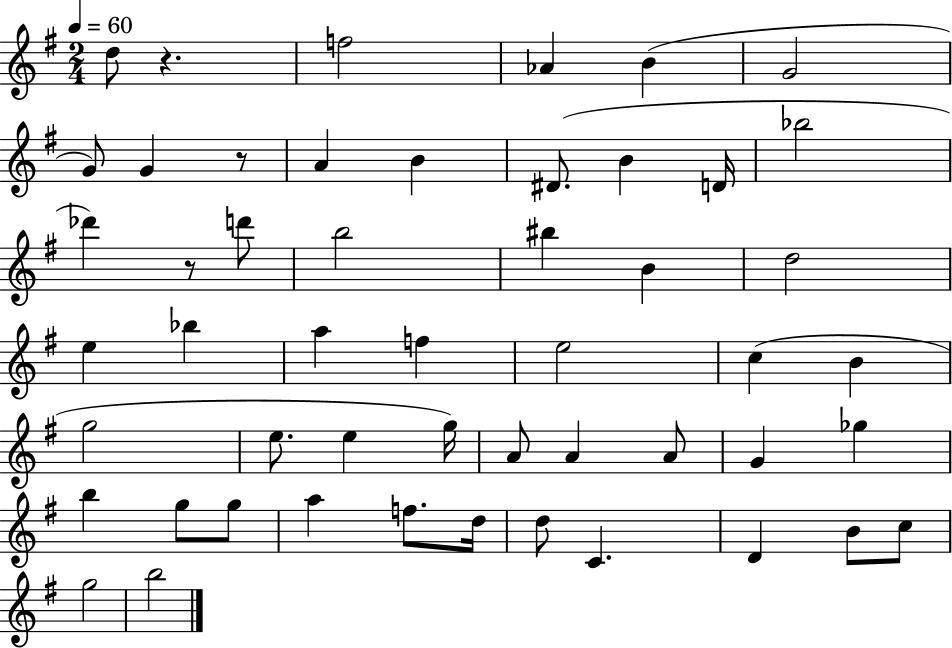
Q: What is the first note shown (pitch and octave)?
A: D5